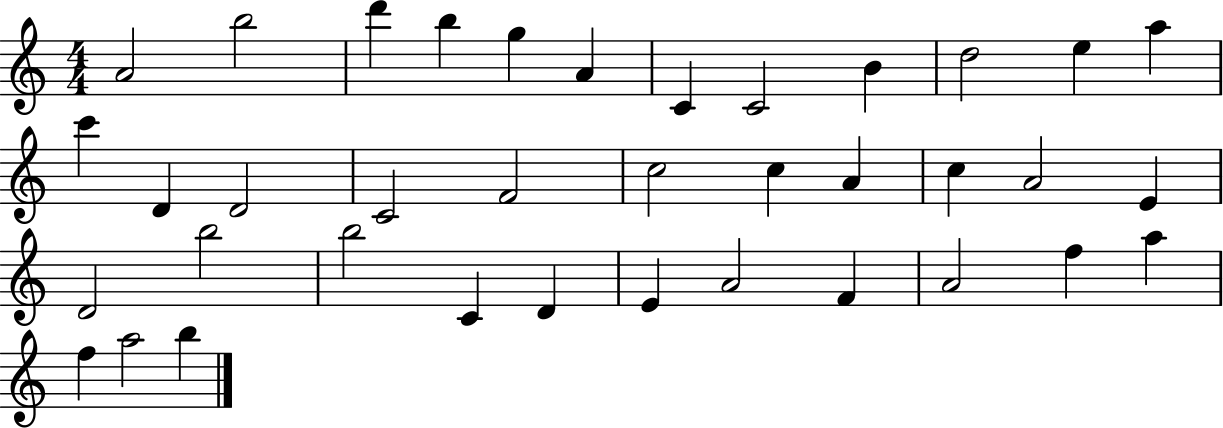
A4/h B5/h D6/q B5/q G5/q A4/q C4/q C4/h B4/q D5/h E5/q A5/q C6/q D4/q D4/h C4/h F4/h C5/h C5/q A4/q C5/q A4/h E4/q D4/h B5/h B5/h C4/q D4/q E4/q A4/h F4/q A4/h F5/q A5/q F5/q A5/h B5/q